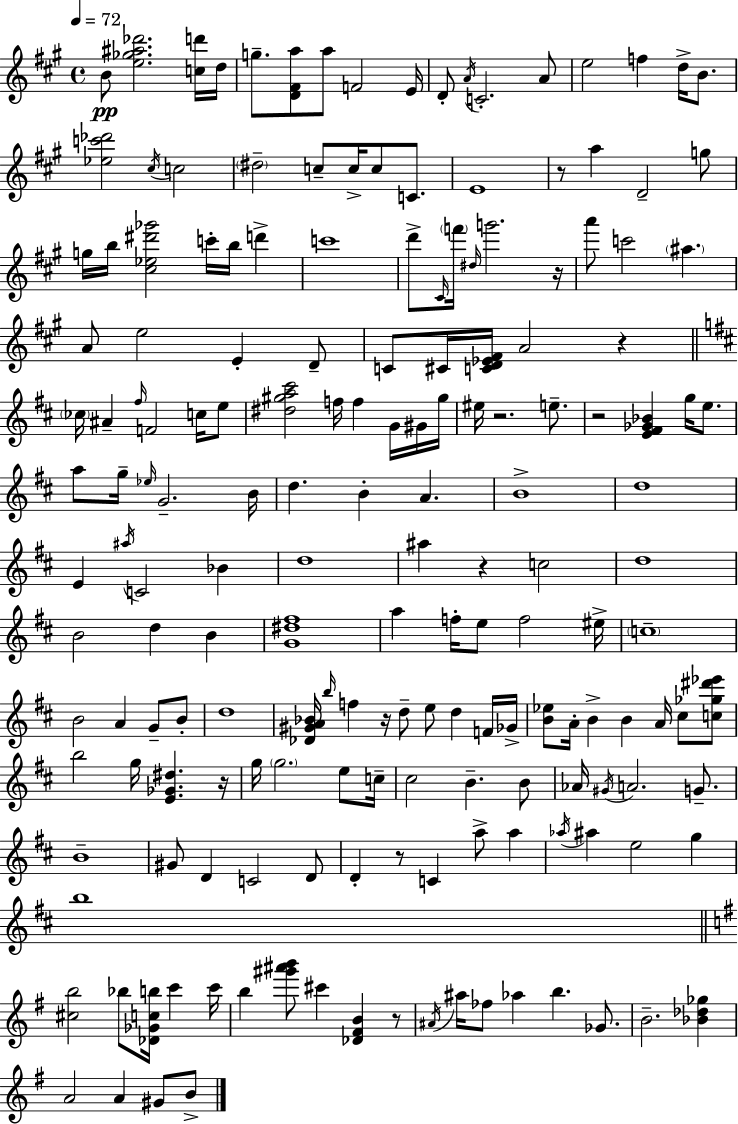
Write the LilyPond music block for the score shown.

{
  \clef treble
  \time 4/4
  \defaultTimeSignature
  \key a \major
  \tempo 4 = 72
  b'8\pp <e'' ges'' ais'' des'''>2. <c'' d'''>16 d''16 | g''8.-- <d' fis' a''>8 a''8 f'2 e'16 | d'8-. \acciaccatura { a'16 } c'2.-. a'8 | e''2 f''4 d''16-> b'8. | \break <ees'' c''' des'''>2 \acciaccatura { cis''16 } c''2 | \parenthesize dis''2-- c''8-- c''16-> c''8 c'8. | e'1 | r8 a''4 d'2-- g''8 | \break g''16 b''16 <cis'' ees'' dis''' ges'''>2 c'''16-. b''16 d'''4-> | c'''1 | d'''8-> \grace { cis'16 } \parenthesize f'''16 \grace { dis''16 } g'''2. r16 | a'''8 c'''2 \parenthesize ais''4. | \break a'8 e''2 e'4-. d'8-- | c'8 cis'16 <c' d' ees' fis'>16 a'2 r4 | \bar "||" \break \key d \major \parenthesize ces''16 ais'4-- \grace { fis''16 } f'2 c''16 e''8 | <dis'' gis'' a'' cis'''>2 f''16 f''4 g'16 gis'16 gis''16 | eis''16 r2. e''8.-- | r2 <e' fis' ges' bes'>4 g''16 e''8. | \break a''8 g''16-- \grace { ees''16 } g'2.-- b'16 | d''4. b'4-. a'4. | b'1-> | d''1 | \break e'4 \acciaccatura { ais''16 } c'2 bes'4 | d''1 | ais''4 r4 c''2 | d''1 | \break b'2 d''4 b'4 | <g' dis'' fis''>1 | a''4 f''16-. e''8 f''2 eis''16-> | \parenthesize c''1-- | \break b'2 a'4 g'8-- b'8-. | d''1 | <des' gis' a' bes'>16 \grace { b''16 } f''4 r16 d''8-- e''8 d''4 f'16 ges'16-> | <b' ees''>8 a'16-. b'4-> b'4 a'16 cis''8 <c'' ges'' dis''' ees'''>8 | \break b''2 g''16 <e' ges' dis''>4. r16 | g''16 \parenthesize g''2. e''8 c''16-- | cis''2 b'4.-- b'8 | aes'16 \acciaccatura { gis'16 } a'2. g'8.-- | \break b'1-- | gis'8 d'4 c'2 d'8 | d'4-. r8 c'4 a''8-> a''4 | \acciaccatura { aes''16 } ais''4 e''2 g''4 | \break b''1 | \bar "||" \break \key g \major <cis'' b''>2 bes''8 <des' ges' c'' b''>16 c'''4 c'''16 | b''4 <gis''' ais''' b'''>8 cis'''4 <des' fis' b'>4 r8 | \acciaccatura { ais'16 } ais''16 fes''8 aes''4 b''4. ges'8. | b'2.-- <bes' des'' ges''>4 | \break a'2 a'4 gis'8 b'8-> | \bar "|."
}